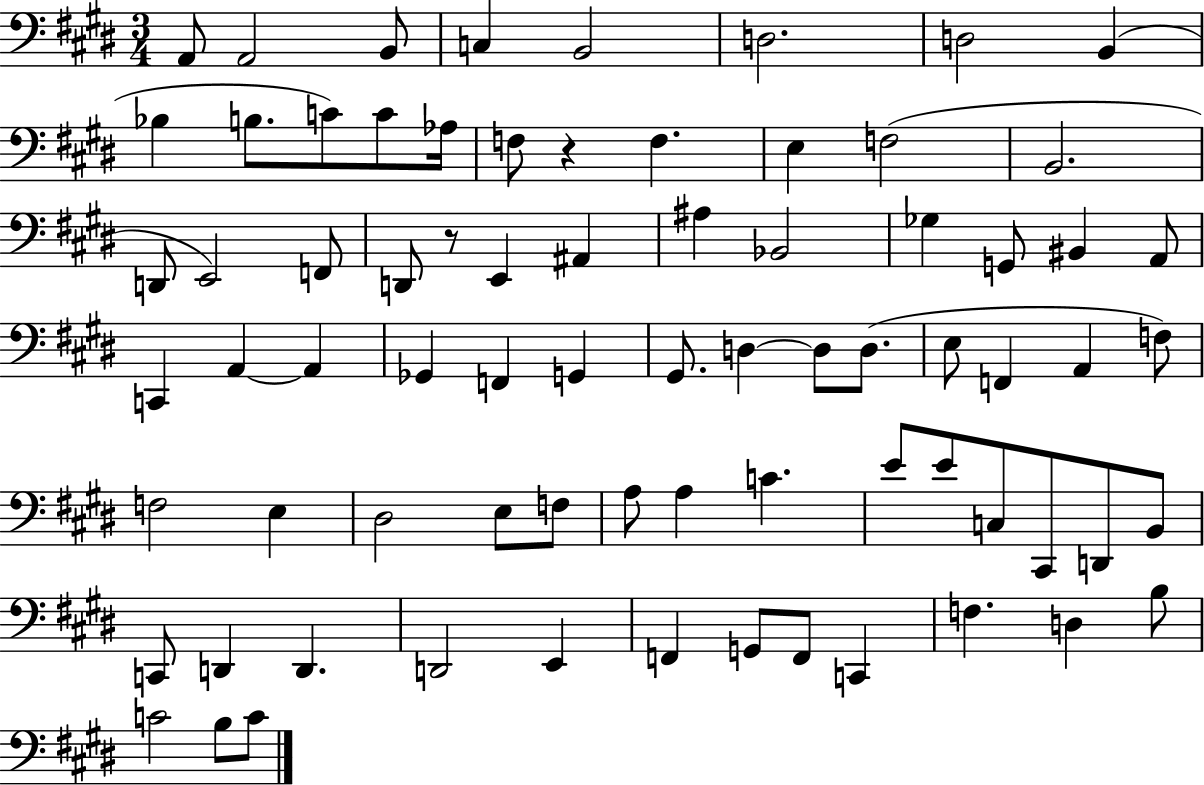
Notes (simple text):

A2/e A2/h B2/e C3/q B2/h D3/h. D3/h B2/q Bb3/q B3/e. C4/e C4/e Ab3/s F3/e R/q F3/q. E3/q F3/h B2/h. D2/e E2/h F2/e D2/e R/e E2/q A#2/q A#3/q Bb2/h Gb3/q G2/e B#2/q A2/e C2/q A2/q A2/q Gb2/q F2/q G2/q G#2/e. D3/q D3/e D3/e. E3/e F2/q A2/q F3/e F3/h E3/q D#3/h E3/e F3/e A3/e A3/q C4/q. E4/e E4/e C3/e C#2/e D2/e B2/e C2/e D2/q D2/q. D2/h E2/q F2/q G2/e F2/e C2/q F3/q. D3/q B3/e C4/h B3/e C4/e